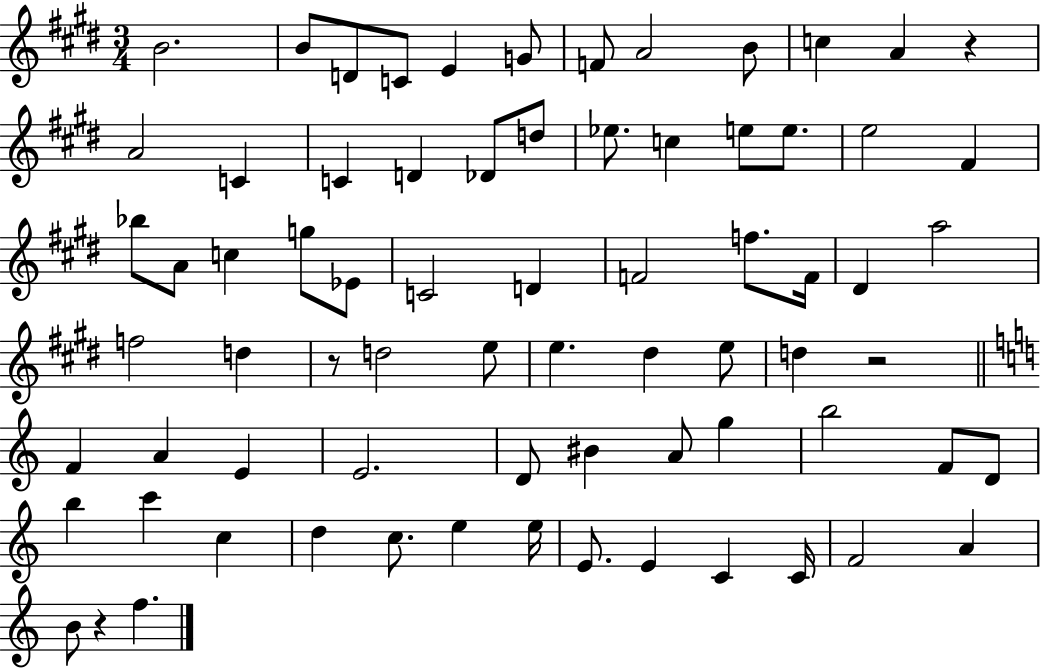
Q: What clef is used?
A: treble